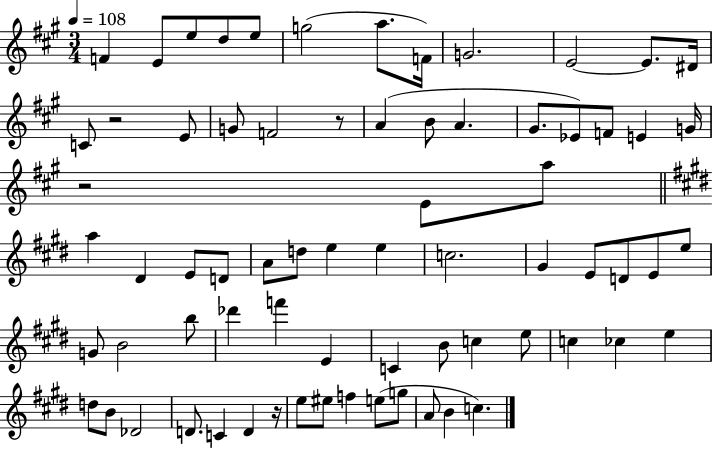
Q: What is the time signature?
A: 3/4